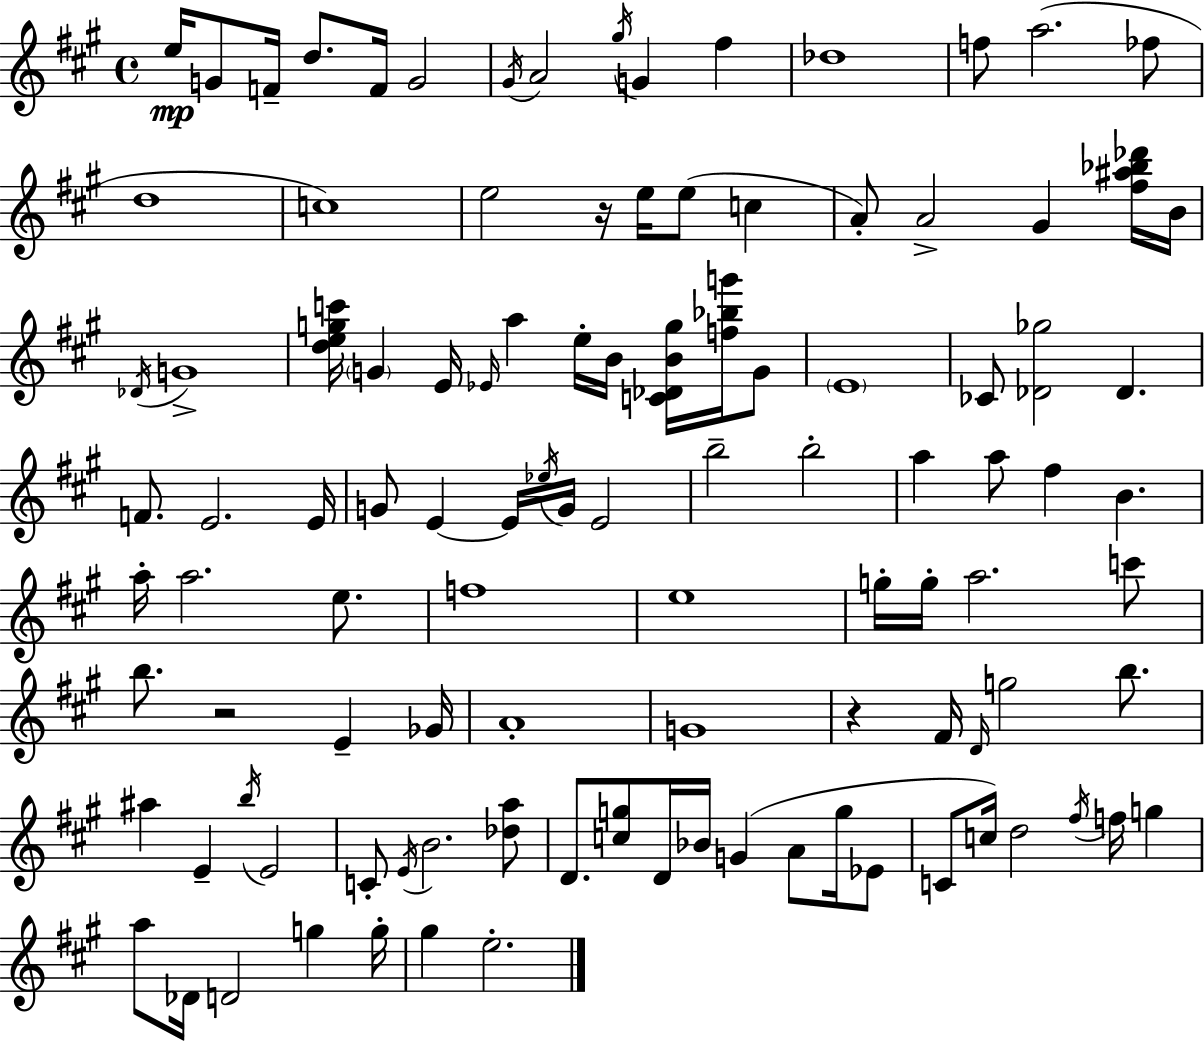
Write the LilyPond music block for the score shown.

{
  \clef treble
  \time 4/4
  \defaultTimeSignature
  \key a \major
  e''16\mp g'8 f'16-- d''8. f'16 g'2 | \acciaccatura { gis'16 } a'2 \acciaccatura { gis''16 } g'4 fis''4 | des''1 | f''8 a''2.( fes''8 | \break d''1 | c''1) | e''2 r16 e''16 e''8( c''4 | a'8-.) a'2-> gis'4 <fis'' ais'' bes'' des'''>16 b'16 | \break \acciaccatura { des'16 } g'1-> | <d'' e'' g'' c'''>16 \parenthesize g'4 e'16 \grace { ees'16 } a''4 e''16-. b'16 <c' des' b' g''>16 <f'' bes'' g'''>16 g'8 | \parenthesize e'1 | ces'8 <des' ges''>2 des'4. | \break f'8. e'2. e'16 | g'8 e'4~ e'16 \acciaccatura { ees''16 } g'16 e'2 | b''2-- b''2-. | a''4 a''8 fis''4 b'4. | \break a''16-. a''2. e''8. | f''1 | e''1 | g''16-. g''16-. a''2. c'''8 | \break b''8. r2 e'4-- ges'16 | a'1-. | g'1 | r4 fis'16 \grace { d'16 } g''2 b''8. | \break ais''4 e'4-- \acciaccatura { b''16 } e'2 | c'8-. \acciaccatura { e'16 } b'2. <des'' a''>8 | d'8. <c'' g''>8 d'16 bes'16 g'4( a'8 g''16 ees'8 | c'8 c''16) d''2 \acciaccatura { fis''16 } f''16 g''4 | \break a''8 des'16 d'2 g''4 g''16-. | gis''4 e''2.-. | \bar "|."
}